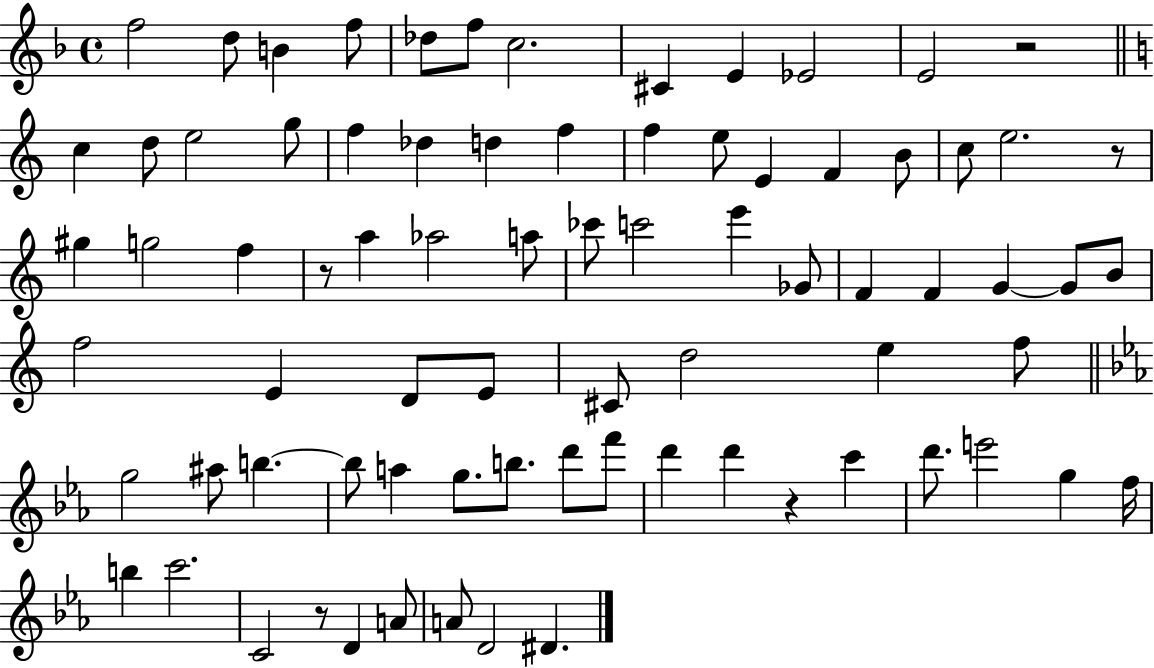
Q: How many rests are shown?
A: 5